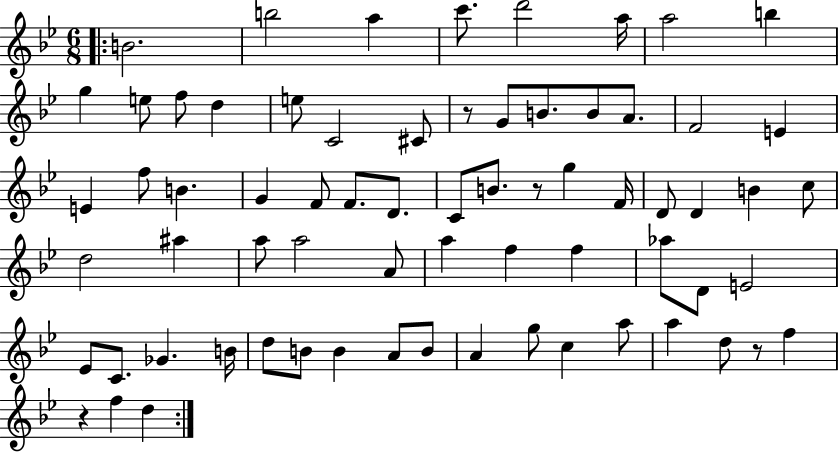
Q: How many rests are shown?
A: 4